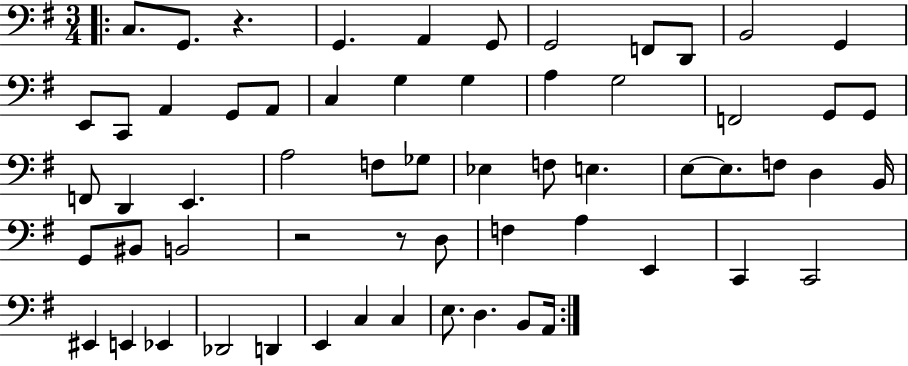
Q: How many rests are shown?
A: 3